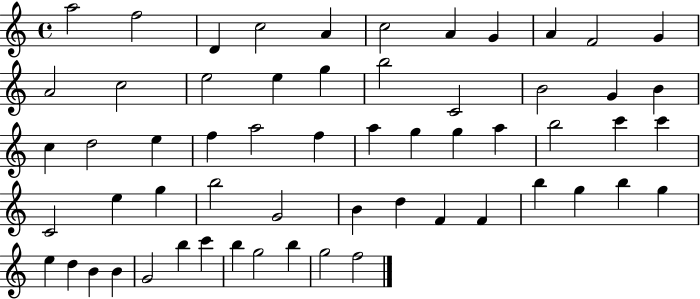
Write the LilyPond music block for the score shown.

{
  \clef treble
  \time 4/4
  \defaultTimeSignature
  \key c \major
  a''2 f''2 | d'4 c''2 a'4 | c''2 a'4 g'4 | a'4 f'2 g'4 | \break a'2 c''2 | e''2 e''4 g''4 | b''2 c'2 | b'2 g'4 b'4 | \break c''4 d''2 e''4 | f''4 a''2 f''4 | a''4 g''4 g''4 a''4 | b''2 c'''4 c'''4 | \break c'2 e''4 g''4 | b''2 g'2 | b'4 d''4 f'4 f'4 | b''4 g''4 b''4 g''4 | \break e''4 d''4 b'4 b'4 | g'2 b''4 c'''4 | b''4 g''2 b''4 | g''2 f''2 | \break \bar "|."
}